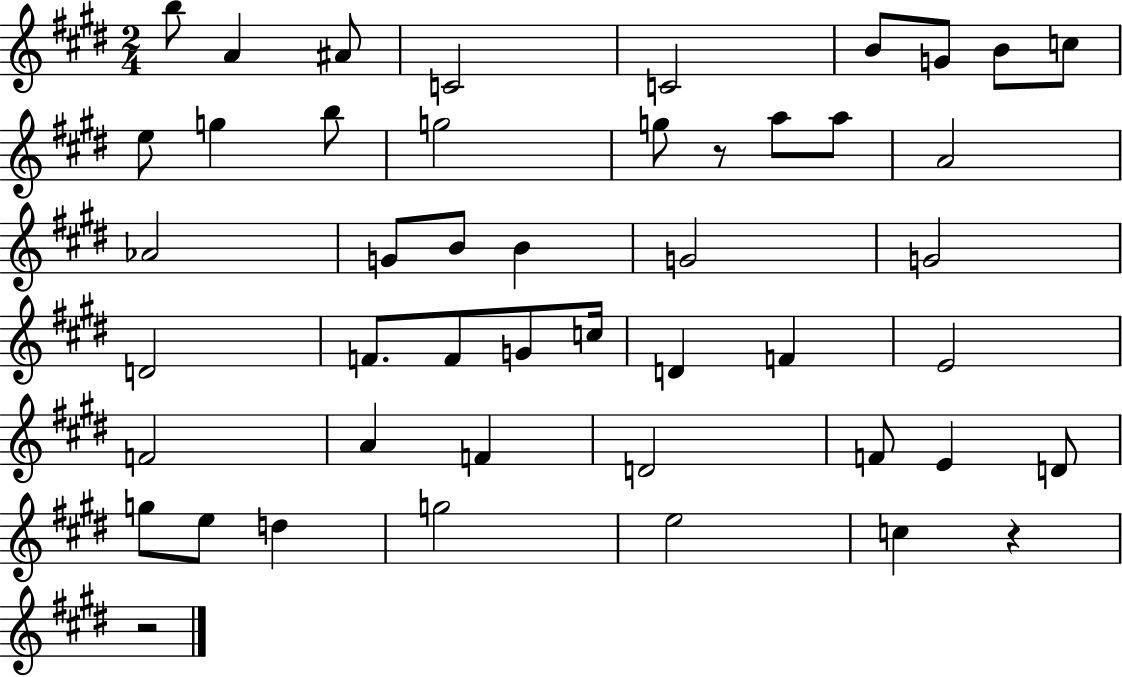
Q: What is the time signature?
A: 2/4